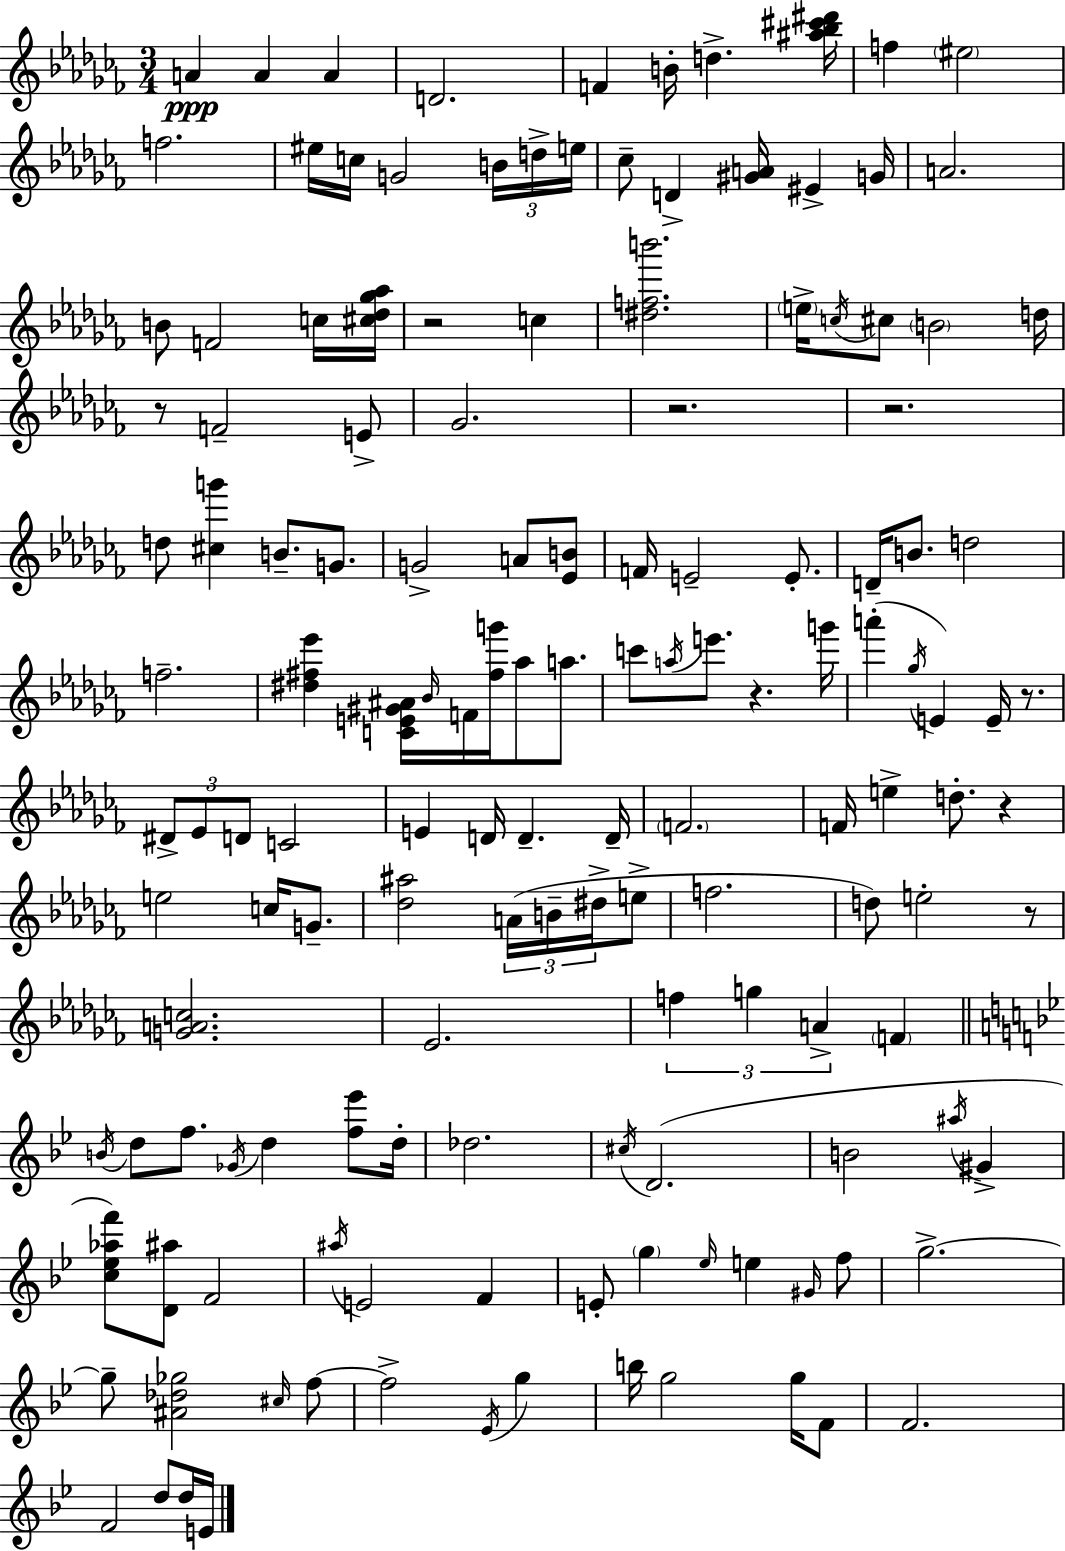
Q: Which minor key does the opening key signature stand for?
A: Ab minor